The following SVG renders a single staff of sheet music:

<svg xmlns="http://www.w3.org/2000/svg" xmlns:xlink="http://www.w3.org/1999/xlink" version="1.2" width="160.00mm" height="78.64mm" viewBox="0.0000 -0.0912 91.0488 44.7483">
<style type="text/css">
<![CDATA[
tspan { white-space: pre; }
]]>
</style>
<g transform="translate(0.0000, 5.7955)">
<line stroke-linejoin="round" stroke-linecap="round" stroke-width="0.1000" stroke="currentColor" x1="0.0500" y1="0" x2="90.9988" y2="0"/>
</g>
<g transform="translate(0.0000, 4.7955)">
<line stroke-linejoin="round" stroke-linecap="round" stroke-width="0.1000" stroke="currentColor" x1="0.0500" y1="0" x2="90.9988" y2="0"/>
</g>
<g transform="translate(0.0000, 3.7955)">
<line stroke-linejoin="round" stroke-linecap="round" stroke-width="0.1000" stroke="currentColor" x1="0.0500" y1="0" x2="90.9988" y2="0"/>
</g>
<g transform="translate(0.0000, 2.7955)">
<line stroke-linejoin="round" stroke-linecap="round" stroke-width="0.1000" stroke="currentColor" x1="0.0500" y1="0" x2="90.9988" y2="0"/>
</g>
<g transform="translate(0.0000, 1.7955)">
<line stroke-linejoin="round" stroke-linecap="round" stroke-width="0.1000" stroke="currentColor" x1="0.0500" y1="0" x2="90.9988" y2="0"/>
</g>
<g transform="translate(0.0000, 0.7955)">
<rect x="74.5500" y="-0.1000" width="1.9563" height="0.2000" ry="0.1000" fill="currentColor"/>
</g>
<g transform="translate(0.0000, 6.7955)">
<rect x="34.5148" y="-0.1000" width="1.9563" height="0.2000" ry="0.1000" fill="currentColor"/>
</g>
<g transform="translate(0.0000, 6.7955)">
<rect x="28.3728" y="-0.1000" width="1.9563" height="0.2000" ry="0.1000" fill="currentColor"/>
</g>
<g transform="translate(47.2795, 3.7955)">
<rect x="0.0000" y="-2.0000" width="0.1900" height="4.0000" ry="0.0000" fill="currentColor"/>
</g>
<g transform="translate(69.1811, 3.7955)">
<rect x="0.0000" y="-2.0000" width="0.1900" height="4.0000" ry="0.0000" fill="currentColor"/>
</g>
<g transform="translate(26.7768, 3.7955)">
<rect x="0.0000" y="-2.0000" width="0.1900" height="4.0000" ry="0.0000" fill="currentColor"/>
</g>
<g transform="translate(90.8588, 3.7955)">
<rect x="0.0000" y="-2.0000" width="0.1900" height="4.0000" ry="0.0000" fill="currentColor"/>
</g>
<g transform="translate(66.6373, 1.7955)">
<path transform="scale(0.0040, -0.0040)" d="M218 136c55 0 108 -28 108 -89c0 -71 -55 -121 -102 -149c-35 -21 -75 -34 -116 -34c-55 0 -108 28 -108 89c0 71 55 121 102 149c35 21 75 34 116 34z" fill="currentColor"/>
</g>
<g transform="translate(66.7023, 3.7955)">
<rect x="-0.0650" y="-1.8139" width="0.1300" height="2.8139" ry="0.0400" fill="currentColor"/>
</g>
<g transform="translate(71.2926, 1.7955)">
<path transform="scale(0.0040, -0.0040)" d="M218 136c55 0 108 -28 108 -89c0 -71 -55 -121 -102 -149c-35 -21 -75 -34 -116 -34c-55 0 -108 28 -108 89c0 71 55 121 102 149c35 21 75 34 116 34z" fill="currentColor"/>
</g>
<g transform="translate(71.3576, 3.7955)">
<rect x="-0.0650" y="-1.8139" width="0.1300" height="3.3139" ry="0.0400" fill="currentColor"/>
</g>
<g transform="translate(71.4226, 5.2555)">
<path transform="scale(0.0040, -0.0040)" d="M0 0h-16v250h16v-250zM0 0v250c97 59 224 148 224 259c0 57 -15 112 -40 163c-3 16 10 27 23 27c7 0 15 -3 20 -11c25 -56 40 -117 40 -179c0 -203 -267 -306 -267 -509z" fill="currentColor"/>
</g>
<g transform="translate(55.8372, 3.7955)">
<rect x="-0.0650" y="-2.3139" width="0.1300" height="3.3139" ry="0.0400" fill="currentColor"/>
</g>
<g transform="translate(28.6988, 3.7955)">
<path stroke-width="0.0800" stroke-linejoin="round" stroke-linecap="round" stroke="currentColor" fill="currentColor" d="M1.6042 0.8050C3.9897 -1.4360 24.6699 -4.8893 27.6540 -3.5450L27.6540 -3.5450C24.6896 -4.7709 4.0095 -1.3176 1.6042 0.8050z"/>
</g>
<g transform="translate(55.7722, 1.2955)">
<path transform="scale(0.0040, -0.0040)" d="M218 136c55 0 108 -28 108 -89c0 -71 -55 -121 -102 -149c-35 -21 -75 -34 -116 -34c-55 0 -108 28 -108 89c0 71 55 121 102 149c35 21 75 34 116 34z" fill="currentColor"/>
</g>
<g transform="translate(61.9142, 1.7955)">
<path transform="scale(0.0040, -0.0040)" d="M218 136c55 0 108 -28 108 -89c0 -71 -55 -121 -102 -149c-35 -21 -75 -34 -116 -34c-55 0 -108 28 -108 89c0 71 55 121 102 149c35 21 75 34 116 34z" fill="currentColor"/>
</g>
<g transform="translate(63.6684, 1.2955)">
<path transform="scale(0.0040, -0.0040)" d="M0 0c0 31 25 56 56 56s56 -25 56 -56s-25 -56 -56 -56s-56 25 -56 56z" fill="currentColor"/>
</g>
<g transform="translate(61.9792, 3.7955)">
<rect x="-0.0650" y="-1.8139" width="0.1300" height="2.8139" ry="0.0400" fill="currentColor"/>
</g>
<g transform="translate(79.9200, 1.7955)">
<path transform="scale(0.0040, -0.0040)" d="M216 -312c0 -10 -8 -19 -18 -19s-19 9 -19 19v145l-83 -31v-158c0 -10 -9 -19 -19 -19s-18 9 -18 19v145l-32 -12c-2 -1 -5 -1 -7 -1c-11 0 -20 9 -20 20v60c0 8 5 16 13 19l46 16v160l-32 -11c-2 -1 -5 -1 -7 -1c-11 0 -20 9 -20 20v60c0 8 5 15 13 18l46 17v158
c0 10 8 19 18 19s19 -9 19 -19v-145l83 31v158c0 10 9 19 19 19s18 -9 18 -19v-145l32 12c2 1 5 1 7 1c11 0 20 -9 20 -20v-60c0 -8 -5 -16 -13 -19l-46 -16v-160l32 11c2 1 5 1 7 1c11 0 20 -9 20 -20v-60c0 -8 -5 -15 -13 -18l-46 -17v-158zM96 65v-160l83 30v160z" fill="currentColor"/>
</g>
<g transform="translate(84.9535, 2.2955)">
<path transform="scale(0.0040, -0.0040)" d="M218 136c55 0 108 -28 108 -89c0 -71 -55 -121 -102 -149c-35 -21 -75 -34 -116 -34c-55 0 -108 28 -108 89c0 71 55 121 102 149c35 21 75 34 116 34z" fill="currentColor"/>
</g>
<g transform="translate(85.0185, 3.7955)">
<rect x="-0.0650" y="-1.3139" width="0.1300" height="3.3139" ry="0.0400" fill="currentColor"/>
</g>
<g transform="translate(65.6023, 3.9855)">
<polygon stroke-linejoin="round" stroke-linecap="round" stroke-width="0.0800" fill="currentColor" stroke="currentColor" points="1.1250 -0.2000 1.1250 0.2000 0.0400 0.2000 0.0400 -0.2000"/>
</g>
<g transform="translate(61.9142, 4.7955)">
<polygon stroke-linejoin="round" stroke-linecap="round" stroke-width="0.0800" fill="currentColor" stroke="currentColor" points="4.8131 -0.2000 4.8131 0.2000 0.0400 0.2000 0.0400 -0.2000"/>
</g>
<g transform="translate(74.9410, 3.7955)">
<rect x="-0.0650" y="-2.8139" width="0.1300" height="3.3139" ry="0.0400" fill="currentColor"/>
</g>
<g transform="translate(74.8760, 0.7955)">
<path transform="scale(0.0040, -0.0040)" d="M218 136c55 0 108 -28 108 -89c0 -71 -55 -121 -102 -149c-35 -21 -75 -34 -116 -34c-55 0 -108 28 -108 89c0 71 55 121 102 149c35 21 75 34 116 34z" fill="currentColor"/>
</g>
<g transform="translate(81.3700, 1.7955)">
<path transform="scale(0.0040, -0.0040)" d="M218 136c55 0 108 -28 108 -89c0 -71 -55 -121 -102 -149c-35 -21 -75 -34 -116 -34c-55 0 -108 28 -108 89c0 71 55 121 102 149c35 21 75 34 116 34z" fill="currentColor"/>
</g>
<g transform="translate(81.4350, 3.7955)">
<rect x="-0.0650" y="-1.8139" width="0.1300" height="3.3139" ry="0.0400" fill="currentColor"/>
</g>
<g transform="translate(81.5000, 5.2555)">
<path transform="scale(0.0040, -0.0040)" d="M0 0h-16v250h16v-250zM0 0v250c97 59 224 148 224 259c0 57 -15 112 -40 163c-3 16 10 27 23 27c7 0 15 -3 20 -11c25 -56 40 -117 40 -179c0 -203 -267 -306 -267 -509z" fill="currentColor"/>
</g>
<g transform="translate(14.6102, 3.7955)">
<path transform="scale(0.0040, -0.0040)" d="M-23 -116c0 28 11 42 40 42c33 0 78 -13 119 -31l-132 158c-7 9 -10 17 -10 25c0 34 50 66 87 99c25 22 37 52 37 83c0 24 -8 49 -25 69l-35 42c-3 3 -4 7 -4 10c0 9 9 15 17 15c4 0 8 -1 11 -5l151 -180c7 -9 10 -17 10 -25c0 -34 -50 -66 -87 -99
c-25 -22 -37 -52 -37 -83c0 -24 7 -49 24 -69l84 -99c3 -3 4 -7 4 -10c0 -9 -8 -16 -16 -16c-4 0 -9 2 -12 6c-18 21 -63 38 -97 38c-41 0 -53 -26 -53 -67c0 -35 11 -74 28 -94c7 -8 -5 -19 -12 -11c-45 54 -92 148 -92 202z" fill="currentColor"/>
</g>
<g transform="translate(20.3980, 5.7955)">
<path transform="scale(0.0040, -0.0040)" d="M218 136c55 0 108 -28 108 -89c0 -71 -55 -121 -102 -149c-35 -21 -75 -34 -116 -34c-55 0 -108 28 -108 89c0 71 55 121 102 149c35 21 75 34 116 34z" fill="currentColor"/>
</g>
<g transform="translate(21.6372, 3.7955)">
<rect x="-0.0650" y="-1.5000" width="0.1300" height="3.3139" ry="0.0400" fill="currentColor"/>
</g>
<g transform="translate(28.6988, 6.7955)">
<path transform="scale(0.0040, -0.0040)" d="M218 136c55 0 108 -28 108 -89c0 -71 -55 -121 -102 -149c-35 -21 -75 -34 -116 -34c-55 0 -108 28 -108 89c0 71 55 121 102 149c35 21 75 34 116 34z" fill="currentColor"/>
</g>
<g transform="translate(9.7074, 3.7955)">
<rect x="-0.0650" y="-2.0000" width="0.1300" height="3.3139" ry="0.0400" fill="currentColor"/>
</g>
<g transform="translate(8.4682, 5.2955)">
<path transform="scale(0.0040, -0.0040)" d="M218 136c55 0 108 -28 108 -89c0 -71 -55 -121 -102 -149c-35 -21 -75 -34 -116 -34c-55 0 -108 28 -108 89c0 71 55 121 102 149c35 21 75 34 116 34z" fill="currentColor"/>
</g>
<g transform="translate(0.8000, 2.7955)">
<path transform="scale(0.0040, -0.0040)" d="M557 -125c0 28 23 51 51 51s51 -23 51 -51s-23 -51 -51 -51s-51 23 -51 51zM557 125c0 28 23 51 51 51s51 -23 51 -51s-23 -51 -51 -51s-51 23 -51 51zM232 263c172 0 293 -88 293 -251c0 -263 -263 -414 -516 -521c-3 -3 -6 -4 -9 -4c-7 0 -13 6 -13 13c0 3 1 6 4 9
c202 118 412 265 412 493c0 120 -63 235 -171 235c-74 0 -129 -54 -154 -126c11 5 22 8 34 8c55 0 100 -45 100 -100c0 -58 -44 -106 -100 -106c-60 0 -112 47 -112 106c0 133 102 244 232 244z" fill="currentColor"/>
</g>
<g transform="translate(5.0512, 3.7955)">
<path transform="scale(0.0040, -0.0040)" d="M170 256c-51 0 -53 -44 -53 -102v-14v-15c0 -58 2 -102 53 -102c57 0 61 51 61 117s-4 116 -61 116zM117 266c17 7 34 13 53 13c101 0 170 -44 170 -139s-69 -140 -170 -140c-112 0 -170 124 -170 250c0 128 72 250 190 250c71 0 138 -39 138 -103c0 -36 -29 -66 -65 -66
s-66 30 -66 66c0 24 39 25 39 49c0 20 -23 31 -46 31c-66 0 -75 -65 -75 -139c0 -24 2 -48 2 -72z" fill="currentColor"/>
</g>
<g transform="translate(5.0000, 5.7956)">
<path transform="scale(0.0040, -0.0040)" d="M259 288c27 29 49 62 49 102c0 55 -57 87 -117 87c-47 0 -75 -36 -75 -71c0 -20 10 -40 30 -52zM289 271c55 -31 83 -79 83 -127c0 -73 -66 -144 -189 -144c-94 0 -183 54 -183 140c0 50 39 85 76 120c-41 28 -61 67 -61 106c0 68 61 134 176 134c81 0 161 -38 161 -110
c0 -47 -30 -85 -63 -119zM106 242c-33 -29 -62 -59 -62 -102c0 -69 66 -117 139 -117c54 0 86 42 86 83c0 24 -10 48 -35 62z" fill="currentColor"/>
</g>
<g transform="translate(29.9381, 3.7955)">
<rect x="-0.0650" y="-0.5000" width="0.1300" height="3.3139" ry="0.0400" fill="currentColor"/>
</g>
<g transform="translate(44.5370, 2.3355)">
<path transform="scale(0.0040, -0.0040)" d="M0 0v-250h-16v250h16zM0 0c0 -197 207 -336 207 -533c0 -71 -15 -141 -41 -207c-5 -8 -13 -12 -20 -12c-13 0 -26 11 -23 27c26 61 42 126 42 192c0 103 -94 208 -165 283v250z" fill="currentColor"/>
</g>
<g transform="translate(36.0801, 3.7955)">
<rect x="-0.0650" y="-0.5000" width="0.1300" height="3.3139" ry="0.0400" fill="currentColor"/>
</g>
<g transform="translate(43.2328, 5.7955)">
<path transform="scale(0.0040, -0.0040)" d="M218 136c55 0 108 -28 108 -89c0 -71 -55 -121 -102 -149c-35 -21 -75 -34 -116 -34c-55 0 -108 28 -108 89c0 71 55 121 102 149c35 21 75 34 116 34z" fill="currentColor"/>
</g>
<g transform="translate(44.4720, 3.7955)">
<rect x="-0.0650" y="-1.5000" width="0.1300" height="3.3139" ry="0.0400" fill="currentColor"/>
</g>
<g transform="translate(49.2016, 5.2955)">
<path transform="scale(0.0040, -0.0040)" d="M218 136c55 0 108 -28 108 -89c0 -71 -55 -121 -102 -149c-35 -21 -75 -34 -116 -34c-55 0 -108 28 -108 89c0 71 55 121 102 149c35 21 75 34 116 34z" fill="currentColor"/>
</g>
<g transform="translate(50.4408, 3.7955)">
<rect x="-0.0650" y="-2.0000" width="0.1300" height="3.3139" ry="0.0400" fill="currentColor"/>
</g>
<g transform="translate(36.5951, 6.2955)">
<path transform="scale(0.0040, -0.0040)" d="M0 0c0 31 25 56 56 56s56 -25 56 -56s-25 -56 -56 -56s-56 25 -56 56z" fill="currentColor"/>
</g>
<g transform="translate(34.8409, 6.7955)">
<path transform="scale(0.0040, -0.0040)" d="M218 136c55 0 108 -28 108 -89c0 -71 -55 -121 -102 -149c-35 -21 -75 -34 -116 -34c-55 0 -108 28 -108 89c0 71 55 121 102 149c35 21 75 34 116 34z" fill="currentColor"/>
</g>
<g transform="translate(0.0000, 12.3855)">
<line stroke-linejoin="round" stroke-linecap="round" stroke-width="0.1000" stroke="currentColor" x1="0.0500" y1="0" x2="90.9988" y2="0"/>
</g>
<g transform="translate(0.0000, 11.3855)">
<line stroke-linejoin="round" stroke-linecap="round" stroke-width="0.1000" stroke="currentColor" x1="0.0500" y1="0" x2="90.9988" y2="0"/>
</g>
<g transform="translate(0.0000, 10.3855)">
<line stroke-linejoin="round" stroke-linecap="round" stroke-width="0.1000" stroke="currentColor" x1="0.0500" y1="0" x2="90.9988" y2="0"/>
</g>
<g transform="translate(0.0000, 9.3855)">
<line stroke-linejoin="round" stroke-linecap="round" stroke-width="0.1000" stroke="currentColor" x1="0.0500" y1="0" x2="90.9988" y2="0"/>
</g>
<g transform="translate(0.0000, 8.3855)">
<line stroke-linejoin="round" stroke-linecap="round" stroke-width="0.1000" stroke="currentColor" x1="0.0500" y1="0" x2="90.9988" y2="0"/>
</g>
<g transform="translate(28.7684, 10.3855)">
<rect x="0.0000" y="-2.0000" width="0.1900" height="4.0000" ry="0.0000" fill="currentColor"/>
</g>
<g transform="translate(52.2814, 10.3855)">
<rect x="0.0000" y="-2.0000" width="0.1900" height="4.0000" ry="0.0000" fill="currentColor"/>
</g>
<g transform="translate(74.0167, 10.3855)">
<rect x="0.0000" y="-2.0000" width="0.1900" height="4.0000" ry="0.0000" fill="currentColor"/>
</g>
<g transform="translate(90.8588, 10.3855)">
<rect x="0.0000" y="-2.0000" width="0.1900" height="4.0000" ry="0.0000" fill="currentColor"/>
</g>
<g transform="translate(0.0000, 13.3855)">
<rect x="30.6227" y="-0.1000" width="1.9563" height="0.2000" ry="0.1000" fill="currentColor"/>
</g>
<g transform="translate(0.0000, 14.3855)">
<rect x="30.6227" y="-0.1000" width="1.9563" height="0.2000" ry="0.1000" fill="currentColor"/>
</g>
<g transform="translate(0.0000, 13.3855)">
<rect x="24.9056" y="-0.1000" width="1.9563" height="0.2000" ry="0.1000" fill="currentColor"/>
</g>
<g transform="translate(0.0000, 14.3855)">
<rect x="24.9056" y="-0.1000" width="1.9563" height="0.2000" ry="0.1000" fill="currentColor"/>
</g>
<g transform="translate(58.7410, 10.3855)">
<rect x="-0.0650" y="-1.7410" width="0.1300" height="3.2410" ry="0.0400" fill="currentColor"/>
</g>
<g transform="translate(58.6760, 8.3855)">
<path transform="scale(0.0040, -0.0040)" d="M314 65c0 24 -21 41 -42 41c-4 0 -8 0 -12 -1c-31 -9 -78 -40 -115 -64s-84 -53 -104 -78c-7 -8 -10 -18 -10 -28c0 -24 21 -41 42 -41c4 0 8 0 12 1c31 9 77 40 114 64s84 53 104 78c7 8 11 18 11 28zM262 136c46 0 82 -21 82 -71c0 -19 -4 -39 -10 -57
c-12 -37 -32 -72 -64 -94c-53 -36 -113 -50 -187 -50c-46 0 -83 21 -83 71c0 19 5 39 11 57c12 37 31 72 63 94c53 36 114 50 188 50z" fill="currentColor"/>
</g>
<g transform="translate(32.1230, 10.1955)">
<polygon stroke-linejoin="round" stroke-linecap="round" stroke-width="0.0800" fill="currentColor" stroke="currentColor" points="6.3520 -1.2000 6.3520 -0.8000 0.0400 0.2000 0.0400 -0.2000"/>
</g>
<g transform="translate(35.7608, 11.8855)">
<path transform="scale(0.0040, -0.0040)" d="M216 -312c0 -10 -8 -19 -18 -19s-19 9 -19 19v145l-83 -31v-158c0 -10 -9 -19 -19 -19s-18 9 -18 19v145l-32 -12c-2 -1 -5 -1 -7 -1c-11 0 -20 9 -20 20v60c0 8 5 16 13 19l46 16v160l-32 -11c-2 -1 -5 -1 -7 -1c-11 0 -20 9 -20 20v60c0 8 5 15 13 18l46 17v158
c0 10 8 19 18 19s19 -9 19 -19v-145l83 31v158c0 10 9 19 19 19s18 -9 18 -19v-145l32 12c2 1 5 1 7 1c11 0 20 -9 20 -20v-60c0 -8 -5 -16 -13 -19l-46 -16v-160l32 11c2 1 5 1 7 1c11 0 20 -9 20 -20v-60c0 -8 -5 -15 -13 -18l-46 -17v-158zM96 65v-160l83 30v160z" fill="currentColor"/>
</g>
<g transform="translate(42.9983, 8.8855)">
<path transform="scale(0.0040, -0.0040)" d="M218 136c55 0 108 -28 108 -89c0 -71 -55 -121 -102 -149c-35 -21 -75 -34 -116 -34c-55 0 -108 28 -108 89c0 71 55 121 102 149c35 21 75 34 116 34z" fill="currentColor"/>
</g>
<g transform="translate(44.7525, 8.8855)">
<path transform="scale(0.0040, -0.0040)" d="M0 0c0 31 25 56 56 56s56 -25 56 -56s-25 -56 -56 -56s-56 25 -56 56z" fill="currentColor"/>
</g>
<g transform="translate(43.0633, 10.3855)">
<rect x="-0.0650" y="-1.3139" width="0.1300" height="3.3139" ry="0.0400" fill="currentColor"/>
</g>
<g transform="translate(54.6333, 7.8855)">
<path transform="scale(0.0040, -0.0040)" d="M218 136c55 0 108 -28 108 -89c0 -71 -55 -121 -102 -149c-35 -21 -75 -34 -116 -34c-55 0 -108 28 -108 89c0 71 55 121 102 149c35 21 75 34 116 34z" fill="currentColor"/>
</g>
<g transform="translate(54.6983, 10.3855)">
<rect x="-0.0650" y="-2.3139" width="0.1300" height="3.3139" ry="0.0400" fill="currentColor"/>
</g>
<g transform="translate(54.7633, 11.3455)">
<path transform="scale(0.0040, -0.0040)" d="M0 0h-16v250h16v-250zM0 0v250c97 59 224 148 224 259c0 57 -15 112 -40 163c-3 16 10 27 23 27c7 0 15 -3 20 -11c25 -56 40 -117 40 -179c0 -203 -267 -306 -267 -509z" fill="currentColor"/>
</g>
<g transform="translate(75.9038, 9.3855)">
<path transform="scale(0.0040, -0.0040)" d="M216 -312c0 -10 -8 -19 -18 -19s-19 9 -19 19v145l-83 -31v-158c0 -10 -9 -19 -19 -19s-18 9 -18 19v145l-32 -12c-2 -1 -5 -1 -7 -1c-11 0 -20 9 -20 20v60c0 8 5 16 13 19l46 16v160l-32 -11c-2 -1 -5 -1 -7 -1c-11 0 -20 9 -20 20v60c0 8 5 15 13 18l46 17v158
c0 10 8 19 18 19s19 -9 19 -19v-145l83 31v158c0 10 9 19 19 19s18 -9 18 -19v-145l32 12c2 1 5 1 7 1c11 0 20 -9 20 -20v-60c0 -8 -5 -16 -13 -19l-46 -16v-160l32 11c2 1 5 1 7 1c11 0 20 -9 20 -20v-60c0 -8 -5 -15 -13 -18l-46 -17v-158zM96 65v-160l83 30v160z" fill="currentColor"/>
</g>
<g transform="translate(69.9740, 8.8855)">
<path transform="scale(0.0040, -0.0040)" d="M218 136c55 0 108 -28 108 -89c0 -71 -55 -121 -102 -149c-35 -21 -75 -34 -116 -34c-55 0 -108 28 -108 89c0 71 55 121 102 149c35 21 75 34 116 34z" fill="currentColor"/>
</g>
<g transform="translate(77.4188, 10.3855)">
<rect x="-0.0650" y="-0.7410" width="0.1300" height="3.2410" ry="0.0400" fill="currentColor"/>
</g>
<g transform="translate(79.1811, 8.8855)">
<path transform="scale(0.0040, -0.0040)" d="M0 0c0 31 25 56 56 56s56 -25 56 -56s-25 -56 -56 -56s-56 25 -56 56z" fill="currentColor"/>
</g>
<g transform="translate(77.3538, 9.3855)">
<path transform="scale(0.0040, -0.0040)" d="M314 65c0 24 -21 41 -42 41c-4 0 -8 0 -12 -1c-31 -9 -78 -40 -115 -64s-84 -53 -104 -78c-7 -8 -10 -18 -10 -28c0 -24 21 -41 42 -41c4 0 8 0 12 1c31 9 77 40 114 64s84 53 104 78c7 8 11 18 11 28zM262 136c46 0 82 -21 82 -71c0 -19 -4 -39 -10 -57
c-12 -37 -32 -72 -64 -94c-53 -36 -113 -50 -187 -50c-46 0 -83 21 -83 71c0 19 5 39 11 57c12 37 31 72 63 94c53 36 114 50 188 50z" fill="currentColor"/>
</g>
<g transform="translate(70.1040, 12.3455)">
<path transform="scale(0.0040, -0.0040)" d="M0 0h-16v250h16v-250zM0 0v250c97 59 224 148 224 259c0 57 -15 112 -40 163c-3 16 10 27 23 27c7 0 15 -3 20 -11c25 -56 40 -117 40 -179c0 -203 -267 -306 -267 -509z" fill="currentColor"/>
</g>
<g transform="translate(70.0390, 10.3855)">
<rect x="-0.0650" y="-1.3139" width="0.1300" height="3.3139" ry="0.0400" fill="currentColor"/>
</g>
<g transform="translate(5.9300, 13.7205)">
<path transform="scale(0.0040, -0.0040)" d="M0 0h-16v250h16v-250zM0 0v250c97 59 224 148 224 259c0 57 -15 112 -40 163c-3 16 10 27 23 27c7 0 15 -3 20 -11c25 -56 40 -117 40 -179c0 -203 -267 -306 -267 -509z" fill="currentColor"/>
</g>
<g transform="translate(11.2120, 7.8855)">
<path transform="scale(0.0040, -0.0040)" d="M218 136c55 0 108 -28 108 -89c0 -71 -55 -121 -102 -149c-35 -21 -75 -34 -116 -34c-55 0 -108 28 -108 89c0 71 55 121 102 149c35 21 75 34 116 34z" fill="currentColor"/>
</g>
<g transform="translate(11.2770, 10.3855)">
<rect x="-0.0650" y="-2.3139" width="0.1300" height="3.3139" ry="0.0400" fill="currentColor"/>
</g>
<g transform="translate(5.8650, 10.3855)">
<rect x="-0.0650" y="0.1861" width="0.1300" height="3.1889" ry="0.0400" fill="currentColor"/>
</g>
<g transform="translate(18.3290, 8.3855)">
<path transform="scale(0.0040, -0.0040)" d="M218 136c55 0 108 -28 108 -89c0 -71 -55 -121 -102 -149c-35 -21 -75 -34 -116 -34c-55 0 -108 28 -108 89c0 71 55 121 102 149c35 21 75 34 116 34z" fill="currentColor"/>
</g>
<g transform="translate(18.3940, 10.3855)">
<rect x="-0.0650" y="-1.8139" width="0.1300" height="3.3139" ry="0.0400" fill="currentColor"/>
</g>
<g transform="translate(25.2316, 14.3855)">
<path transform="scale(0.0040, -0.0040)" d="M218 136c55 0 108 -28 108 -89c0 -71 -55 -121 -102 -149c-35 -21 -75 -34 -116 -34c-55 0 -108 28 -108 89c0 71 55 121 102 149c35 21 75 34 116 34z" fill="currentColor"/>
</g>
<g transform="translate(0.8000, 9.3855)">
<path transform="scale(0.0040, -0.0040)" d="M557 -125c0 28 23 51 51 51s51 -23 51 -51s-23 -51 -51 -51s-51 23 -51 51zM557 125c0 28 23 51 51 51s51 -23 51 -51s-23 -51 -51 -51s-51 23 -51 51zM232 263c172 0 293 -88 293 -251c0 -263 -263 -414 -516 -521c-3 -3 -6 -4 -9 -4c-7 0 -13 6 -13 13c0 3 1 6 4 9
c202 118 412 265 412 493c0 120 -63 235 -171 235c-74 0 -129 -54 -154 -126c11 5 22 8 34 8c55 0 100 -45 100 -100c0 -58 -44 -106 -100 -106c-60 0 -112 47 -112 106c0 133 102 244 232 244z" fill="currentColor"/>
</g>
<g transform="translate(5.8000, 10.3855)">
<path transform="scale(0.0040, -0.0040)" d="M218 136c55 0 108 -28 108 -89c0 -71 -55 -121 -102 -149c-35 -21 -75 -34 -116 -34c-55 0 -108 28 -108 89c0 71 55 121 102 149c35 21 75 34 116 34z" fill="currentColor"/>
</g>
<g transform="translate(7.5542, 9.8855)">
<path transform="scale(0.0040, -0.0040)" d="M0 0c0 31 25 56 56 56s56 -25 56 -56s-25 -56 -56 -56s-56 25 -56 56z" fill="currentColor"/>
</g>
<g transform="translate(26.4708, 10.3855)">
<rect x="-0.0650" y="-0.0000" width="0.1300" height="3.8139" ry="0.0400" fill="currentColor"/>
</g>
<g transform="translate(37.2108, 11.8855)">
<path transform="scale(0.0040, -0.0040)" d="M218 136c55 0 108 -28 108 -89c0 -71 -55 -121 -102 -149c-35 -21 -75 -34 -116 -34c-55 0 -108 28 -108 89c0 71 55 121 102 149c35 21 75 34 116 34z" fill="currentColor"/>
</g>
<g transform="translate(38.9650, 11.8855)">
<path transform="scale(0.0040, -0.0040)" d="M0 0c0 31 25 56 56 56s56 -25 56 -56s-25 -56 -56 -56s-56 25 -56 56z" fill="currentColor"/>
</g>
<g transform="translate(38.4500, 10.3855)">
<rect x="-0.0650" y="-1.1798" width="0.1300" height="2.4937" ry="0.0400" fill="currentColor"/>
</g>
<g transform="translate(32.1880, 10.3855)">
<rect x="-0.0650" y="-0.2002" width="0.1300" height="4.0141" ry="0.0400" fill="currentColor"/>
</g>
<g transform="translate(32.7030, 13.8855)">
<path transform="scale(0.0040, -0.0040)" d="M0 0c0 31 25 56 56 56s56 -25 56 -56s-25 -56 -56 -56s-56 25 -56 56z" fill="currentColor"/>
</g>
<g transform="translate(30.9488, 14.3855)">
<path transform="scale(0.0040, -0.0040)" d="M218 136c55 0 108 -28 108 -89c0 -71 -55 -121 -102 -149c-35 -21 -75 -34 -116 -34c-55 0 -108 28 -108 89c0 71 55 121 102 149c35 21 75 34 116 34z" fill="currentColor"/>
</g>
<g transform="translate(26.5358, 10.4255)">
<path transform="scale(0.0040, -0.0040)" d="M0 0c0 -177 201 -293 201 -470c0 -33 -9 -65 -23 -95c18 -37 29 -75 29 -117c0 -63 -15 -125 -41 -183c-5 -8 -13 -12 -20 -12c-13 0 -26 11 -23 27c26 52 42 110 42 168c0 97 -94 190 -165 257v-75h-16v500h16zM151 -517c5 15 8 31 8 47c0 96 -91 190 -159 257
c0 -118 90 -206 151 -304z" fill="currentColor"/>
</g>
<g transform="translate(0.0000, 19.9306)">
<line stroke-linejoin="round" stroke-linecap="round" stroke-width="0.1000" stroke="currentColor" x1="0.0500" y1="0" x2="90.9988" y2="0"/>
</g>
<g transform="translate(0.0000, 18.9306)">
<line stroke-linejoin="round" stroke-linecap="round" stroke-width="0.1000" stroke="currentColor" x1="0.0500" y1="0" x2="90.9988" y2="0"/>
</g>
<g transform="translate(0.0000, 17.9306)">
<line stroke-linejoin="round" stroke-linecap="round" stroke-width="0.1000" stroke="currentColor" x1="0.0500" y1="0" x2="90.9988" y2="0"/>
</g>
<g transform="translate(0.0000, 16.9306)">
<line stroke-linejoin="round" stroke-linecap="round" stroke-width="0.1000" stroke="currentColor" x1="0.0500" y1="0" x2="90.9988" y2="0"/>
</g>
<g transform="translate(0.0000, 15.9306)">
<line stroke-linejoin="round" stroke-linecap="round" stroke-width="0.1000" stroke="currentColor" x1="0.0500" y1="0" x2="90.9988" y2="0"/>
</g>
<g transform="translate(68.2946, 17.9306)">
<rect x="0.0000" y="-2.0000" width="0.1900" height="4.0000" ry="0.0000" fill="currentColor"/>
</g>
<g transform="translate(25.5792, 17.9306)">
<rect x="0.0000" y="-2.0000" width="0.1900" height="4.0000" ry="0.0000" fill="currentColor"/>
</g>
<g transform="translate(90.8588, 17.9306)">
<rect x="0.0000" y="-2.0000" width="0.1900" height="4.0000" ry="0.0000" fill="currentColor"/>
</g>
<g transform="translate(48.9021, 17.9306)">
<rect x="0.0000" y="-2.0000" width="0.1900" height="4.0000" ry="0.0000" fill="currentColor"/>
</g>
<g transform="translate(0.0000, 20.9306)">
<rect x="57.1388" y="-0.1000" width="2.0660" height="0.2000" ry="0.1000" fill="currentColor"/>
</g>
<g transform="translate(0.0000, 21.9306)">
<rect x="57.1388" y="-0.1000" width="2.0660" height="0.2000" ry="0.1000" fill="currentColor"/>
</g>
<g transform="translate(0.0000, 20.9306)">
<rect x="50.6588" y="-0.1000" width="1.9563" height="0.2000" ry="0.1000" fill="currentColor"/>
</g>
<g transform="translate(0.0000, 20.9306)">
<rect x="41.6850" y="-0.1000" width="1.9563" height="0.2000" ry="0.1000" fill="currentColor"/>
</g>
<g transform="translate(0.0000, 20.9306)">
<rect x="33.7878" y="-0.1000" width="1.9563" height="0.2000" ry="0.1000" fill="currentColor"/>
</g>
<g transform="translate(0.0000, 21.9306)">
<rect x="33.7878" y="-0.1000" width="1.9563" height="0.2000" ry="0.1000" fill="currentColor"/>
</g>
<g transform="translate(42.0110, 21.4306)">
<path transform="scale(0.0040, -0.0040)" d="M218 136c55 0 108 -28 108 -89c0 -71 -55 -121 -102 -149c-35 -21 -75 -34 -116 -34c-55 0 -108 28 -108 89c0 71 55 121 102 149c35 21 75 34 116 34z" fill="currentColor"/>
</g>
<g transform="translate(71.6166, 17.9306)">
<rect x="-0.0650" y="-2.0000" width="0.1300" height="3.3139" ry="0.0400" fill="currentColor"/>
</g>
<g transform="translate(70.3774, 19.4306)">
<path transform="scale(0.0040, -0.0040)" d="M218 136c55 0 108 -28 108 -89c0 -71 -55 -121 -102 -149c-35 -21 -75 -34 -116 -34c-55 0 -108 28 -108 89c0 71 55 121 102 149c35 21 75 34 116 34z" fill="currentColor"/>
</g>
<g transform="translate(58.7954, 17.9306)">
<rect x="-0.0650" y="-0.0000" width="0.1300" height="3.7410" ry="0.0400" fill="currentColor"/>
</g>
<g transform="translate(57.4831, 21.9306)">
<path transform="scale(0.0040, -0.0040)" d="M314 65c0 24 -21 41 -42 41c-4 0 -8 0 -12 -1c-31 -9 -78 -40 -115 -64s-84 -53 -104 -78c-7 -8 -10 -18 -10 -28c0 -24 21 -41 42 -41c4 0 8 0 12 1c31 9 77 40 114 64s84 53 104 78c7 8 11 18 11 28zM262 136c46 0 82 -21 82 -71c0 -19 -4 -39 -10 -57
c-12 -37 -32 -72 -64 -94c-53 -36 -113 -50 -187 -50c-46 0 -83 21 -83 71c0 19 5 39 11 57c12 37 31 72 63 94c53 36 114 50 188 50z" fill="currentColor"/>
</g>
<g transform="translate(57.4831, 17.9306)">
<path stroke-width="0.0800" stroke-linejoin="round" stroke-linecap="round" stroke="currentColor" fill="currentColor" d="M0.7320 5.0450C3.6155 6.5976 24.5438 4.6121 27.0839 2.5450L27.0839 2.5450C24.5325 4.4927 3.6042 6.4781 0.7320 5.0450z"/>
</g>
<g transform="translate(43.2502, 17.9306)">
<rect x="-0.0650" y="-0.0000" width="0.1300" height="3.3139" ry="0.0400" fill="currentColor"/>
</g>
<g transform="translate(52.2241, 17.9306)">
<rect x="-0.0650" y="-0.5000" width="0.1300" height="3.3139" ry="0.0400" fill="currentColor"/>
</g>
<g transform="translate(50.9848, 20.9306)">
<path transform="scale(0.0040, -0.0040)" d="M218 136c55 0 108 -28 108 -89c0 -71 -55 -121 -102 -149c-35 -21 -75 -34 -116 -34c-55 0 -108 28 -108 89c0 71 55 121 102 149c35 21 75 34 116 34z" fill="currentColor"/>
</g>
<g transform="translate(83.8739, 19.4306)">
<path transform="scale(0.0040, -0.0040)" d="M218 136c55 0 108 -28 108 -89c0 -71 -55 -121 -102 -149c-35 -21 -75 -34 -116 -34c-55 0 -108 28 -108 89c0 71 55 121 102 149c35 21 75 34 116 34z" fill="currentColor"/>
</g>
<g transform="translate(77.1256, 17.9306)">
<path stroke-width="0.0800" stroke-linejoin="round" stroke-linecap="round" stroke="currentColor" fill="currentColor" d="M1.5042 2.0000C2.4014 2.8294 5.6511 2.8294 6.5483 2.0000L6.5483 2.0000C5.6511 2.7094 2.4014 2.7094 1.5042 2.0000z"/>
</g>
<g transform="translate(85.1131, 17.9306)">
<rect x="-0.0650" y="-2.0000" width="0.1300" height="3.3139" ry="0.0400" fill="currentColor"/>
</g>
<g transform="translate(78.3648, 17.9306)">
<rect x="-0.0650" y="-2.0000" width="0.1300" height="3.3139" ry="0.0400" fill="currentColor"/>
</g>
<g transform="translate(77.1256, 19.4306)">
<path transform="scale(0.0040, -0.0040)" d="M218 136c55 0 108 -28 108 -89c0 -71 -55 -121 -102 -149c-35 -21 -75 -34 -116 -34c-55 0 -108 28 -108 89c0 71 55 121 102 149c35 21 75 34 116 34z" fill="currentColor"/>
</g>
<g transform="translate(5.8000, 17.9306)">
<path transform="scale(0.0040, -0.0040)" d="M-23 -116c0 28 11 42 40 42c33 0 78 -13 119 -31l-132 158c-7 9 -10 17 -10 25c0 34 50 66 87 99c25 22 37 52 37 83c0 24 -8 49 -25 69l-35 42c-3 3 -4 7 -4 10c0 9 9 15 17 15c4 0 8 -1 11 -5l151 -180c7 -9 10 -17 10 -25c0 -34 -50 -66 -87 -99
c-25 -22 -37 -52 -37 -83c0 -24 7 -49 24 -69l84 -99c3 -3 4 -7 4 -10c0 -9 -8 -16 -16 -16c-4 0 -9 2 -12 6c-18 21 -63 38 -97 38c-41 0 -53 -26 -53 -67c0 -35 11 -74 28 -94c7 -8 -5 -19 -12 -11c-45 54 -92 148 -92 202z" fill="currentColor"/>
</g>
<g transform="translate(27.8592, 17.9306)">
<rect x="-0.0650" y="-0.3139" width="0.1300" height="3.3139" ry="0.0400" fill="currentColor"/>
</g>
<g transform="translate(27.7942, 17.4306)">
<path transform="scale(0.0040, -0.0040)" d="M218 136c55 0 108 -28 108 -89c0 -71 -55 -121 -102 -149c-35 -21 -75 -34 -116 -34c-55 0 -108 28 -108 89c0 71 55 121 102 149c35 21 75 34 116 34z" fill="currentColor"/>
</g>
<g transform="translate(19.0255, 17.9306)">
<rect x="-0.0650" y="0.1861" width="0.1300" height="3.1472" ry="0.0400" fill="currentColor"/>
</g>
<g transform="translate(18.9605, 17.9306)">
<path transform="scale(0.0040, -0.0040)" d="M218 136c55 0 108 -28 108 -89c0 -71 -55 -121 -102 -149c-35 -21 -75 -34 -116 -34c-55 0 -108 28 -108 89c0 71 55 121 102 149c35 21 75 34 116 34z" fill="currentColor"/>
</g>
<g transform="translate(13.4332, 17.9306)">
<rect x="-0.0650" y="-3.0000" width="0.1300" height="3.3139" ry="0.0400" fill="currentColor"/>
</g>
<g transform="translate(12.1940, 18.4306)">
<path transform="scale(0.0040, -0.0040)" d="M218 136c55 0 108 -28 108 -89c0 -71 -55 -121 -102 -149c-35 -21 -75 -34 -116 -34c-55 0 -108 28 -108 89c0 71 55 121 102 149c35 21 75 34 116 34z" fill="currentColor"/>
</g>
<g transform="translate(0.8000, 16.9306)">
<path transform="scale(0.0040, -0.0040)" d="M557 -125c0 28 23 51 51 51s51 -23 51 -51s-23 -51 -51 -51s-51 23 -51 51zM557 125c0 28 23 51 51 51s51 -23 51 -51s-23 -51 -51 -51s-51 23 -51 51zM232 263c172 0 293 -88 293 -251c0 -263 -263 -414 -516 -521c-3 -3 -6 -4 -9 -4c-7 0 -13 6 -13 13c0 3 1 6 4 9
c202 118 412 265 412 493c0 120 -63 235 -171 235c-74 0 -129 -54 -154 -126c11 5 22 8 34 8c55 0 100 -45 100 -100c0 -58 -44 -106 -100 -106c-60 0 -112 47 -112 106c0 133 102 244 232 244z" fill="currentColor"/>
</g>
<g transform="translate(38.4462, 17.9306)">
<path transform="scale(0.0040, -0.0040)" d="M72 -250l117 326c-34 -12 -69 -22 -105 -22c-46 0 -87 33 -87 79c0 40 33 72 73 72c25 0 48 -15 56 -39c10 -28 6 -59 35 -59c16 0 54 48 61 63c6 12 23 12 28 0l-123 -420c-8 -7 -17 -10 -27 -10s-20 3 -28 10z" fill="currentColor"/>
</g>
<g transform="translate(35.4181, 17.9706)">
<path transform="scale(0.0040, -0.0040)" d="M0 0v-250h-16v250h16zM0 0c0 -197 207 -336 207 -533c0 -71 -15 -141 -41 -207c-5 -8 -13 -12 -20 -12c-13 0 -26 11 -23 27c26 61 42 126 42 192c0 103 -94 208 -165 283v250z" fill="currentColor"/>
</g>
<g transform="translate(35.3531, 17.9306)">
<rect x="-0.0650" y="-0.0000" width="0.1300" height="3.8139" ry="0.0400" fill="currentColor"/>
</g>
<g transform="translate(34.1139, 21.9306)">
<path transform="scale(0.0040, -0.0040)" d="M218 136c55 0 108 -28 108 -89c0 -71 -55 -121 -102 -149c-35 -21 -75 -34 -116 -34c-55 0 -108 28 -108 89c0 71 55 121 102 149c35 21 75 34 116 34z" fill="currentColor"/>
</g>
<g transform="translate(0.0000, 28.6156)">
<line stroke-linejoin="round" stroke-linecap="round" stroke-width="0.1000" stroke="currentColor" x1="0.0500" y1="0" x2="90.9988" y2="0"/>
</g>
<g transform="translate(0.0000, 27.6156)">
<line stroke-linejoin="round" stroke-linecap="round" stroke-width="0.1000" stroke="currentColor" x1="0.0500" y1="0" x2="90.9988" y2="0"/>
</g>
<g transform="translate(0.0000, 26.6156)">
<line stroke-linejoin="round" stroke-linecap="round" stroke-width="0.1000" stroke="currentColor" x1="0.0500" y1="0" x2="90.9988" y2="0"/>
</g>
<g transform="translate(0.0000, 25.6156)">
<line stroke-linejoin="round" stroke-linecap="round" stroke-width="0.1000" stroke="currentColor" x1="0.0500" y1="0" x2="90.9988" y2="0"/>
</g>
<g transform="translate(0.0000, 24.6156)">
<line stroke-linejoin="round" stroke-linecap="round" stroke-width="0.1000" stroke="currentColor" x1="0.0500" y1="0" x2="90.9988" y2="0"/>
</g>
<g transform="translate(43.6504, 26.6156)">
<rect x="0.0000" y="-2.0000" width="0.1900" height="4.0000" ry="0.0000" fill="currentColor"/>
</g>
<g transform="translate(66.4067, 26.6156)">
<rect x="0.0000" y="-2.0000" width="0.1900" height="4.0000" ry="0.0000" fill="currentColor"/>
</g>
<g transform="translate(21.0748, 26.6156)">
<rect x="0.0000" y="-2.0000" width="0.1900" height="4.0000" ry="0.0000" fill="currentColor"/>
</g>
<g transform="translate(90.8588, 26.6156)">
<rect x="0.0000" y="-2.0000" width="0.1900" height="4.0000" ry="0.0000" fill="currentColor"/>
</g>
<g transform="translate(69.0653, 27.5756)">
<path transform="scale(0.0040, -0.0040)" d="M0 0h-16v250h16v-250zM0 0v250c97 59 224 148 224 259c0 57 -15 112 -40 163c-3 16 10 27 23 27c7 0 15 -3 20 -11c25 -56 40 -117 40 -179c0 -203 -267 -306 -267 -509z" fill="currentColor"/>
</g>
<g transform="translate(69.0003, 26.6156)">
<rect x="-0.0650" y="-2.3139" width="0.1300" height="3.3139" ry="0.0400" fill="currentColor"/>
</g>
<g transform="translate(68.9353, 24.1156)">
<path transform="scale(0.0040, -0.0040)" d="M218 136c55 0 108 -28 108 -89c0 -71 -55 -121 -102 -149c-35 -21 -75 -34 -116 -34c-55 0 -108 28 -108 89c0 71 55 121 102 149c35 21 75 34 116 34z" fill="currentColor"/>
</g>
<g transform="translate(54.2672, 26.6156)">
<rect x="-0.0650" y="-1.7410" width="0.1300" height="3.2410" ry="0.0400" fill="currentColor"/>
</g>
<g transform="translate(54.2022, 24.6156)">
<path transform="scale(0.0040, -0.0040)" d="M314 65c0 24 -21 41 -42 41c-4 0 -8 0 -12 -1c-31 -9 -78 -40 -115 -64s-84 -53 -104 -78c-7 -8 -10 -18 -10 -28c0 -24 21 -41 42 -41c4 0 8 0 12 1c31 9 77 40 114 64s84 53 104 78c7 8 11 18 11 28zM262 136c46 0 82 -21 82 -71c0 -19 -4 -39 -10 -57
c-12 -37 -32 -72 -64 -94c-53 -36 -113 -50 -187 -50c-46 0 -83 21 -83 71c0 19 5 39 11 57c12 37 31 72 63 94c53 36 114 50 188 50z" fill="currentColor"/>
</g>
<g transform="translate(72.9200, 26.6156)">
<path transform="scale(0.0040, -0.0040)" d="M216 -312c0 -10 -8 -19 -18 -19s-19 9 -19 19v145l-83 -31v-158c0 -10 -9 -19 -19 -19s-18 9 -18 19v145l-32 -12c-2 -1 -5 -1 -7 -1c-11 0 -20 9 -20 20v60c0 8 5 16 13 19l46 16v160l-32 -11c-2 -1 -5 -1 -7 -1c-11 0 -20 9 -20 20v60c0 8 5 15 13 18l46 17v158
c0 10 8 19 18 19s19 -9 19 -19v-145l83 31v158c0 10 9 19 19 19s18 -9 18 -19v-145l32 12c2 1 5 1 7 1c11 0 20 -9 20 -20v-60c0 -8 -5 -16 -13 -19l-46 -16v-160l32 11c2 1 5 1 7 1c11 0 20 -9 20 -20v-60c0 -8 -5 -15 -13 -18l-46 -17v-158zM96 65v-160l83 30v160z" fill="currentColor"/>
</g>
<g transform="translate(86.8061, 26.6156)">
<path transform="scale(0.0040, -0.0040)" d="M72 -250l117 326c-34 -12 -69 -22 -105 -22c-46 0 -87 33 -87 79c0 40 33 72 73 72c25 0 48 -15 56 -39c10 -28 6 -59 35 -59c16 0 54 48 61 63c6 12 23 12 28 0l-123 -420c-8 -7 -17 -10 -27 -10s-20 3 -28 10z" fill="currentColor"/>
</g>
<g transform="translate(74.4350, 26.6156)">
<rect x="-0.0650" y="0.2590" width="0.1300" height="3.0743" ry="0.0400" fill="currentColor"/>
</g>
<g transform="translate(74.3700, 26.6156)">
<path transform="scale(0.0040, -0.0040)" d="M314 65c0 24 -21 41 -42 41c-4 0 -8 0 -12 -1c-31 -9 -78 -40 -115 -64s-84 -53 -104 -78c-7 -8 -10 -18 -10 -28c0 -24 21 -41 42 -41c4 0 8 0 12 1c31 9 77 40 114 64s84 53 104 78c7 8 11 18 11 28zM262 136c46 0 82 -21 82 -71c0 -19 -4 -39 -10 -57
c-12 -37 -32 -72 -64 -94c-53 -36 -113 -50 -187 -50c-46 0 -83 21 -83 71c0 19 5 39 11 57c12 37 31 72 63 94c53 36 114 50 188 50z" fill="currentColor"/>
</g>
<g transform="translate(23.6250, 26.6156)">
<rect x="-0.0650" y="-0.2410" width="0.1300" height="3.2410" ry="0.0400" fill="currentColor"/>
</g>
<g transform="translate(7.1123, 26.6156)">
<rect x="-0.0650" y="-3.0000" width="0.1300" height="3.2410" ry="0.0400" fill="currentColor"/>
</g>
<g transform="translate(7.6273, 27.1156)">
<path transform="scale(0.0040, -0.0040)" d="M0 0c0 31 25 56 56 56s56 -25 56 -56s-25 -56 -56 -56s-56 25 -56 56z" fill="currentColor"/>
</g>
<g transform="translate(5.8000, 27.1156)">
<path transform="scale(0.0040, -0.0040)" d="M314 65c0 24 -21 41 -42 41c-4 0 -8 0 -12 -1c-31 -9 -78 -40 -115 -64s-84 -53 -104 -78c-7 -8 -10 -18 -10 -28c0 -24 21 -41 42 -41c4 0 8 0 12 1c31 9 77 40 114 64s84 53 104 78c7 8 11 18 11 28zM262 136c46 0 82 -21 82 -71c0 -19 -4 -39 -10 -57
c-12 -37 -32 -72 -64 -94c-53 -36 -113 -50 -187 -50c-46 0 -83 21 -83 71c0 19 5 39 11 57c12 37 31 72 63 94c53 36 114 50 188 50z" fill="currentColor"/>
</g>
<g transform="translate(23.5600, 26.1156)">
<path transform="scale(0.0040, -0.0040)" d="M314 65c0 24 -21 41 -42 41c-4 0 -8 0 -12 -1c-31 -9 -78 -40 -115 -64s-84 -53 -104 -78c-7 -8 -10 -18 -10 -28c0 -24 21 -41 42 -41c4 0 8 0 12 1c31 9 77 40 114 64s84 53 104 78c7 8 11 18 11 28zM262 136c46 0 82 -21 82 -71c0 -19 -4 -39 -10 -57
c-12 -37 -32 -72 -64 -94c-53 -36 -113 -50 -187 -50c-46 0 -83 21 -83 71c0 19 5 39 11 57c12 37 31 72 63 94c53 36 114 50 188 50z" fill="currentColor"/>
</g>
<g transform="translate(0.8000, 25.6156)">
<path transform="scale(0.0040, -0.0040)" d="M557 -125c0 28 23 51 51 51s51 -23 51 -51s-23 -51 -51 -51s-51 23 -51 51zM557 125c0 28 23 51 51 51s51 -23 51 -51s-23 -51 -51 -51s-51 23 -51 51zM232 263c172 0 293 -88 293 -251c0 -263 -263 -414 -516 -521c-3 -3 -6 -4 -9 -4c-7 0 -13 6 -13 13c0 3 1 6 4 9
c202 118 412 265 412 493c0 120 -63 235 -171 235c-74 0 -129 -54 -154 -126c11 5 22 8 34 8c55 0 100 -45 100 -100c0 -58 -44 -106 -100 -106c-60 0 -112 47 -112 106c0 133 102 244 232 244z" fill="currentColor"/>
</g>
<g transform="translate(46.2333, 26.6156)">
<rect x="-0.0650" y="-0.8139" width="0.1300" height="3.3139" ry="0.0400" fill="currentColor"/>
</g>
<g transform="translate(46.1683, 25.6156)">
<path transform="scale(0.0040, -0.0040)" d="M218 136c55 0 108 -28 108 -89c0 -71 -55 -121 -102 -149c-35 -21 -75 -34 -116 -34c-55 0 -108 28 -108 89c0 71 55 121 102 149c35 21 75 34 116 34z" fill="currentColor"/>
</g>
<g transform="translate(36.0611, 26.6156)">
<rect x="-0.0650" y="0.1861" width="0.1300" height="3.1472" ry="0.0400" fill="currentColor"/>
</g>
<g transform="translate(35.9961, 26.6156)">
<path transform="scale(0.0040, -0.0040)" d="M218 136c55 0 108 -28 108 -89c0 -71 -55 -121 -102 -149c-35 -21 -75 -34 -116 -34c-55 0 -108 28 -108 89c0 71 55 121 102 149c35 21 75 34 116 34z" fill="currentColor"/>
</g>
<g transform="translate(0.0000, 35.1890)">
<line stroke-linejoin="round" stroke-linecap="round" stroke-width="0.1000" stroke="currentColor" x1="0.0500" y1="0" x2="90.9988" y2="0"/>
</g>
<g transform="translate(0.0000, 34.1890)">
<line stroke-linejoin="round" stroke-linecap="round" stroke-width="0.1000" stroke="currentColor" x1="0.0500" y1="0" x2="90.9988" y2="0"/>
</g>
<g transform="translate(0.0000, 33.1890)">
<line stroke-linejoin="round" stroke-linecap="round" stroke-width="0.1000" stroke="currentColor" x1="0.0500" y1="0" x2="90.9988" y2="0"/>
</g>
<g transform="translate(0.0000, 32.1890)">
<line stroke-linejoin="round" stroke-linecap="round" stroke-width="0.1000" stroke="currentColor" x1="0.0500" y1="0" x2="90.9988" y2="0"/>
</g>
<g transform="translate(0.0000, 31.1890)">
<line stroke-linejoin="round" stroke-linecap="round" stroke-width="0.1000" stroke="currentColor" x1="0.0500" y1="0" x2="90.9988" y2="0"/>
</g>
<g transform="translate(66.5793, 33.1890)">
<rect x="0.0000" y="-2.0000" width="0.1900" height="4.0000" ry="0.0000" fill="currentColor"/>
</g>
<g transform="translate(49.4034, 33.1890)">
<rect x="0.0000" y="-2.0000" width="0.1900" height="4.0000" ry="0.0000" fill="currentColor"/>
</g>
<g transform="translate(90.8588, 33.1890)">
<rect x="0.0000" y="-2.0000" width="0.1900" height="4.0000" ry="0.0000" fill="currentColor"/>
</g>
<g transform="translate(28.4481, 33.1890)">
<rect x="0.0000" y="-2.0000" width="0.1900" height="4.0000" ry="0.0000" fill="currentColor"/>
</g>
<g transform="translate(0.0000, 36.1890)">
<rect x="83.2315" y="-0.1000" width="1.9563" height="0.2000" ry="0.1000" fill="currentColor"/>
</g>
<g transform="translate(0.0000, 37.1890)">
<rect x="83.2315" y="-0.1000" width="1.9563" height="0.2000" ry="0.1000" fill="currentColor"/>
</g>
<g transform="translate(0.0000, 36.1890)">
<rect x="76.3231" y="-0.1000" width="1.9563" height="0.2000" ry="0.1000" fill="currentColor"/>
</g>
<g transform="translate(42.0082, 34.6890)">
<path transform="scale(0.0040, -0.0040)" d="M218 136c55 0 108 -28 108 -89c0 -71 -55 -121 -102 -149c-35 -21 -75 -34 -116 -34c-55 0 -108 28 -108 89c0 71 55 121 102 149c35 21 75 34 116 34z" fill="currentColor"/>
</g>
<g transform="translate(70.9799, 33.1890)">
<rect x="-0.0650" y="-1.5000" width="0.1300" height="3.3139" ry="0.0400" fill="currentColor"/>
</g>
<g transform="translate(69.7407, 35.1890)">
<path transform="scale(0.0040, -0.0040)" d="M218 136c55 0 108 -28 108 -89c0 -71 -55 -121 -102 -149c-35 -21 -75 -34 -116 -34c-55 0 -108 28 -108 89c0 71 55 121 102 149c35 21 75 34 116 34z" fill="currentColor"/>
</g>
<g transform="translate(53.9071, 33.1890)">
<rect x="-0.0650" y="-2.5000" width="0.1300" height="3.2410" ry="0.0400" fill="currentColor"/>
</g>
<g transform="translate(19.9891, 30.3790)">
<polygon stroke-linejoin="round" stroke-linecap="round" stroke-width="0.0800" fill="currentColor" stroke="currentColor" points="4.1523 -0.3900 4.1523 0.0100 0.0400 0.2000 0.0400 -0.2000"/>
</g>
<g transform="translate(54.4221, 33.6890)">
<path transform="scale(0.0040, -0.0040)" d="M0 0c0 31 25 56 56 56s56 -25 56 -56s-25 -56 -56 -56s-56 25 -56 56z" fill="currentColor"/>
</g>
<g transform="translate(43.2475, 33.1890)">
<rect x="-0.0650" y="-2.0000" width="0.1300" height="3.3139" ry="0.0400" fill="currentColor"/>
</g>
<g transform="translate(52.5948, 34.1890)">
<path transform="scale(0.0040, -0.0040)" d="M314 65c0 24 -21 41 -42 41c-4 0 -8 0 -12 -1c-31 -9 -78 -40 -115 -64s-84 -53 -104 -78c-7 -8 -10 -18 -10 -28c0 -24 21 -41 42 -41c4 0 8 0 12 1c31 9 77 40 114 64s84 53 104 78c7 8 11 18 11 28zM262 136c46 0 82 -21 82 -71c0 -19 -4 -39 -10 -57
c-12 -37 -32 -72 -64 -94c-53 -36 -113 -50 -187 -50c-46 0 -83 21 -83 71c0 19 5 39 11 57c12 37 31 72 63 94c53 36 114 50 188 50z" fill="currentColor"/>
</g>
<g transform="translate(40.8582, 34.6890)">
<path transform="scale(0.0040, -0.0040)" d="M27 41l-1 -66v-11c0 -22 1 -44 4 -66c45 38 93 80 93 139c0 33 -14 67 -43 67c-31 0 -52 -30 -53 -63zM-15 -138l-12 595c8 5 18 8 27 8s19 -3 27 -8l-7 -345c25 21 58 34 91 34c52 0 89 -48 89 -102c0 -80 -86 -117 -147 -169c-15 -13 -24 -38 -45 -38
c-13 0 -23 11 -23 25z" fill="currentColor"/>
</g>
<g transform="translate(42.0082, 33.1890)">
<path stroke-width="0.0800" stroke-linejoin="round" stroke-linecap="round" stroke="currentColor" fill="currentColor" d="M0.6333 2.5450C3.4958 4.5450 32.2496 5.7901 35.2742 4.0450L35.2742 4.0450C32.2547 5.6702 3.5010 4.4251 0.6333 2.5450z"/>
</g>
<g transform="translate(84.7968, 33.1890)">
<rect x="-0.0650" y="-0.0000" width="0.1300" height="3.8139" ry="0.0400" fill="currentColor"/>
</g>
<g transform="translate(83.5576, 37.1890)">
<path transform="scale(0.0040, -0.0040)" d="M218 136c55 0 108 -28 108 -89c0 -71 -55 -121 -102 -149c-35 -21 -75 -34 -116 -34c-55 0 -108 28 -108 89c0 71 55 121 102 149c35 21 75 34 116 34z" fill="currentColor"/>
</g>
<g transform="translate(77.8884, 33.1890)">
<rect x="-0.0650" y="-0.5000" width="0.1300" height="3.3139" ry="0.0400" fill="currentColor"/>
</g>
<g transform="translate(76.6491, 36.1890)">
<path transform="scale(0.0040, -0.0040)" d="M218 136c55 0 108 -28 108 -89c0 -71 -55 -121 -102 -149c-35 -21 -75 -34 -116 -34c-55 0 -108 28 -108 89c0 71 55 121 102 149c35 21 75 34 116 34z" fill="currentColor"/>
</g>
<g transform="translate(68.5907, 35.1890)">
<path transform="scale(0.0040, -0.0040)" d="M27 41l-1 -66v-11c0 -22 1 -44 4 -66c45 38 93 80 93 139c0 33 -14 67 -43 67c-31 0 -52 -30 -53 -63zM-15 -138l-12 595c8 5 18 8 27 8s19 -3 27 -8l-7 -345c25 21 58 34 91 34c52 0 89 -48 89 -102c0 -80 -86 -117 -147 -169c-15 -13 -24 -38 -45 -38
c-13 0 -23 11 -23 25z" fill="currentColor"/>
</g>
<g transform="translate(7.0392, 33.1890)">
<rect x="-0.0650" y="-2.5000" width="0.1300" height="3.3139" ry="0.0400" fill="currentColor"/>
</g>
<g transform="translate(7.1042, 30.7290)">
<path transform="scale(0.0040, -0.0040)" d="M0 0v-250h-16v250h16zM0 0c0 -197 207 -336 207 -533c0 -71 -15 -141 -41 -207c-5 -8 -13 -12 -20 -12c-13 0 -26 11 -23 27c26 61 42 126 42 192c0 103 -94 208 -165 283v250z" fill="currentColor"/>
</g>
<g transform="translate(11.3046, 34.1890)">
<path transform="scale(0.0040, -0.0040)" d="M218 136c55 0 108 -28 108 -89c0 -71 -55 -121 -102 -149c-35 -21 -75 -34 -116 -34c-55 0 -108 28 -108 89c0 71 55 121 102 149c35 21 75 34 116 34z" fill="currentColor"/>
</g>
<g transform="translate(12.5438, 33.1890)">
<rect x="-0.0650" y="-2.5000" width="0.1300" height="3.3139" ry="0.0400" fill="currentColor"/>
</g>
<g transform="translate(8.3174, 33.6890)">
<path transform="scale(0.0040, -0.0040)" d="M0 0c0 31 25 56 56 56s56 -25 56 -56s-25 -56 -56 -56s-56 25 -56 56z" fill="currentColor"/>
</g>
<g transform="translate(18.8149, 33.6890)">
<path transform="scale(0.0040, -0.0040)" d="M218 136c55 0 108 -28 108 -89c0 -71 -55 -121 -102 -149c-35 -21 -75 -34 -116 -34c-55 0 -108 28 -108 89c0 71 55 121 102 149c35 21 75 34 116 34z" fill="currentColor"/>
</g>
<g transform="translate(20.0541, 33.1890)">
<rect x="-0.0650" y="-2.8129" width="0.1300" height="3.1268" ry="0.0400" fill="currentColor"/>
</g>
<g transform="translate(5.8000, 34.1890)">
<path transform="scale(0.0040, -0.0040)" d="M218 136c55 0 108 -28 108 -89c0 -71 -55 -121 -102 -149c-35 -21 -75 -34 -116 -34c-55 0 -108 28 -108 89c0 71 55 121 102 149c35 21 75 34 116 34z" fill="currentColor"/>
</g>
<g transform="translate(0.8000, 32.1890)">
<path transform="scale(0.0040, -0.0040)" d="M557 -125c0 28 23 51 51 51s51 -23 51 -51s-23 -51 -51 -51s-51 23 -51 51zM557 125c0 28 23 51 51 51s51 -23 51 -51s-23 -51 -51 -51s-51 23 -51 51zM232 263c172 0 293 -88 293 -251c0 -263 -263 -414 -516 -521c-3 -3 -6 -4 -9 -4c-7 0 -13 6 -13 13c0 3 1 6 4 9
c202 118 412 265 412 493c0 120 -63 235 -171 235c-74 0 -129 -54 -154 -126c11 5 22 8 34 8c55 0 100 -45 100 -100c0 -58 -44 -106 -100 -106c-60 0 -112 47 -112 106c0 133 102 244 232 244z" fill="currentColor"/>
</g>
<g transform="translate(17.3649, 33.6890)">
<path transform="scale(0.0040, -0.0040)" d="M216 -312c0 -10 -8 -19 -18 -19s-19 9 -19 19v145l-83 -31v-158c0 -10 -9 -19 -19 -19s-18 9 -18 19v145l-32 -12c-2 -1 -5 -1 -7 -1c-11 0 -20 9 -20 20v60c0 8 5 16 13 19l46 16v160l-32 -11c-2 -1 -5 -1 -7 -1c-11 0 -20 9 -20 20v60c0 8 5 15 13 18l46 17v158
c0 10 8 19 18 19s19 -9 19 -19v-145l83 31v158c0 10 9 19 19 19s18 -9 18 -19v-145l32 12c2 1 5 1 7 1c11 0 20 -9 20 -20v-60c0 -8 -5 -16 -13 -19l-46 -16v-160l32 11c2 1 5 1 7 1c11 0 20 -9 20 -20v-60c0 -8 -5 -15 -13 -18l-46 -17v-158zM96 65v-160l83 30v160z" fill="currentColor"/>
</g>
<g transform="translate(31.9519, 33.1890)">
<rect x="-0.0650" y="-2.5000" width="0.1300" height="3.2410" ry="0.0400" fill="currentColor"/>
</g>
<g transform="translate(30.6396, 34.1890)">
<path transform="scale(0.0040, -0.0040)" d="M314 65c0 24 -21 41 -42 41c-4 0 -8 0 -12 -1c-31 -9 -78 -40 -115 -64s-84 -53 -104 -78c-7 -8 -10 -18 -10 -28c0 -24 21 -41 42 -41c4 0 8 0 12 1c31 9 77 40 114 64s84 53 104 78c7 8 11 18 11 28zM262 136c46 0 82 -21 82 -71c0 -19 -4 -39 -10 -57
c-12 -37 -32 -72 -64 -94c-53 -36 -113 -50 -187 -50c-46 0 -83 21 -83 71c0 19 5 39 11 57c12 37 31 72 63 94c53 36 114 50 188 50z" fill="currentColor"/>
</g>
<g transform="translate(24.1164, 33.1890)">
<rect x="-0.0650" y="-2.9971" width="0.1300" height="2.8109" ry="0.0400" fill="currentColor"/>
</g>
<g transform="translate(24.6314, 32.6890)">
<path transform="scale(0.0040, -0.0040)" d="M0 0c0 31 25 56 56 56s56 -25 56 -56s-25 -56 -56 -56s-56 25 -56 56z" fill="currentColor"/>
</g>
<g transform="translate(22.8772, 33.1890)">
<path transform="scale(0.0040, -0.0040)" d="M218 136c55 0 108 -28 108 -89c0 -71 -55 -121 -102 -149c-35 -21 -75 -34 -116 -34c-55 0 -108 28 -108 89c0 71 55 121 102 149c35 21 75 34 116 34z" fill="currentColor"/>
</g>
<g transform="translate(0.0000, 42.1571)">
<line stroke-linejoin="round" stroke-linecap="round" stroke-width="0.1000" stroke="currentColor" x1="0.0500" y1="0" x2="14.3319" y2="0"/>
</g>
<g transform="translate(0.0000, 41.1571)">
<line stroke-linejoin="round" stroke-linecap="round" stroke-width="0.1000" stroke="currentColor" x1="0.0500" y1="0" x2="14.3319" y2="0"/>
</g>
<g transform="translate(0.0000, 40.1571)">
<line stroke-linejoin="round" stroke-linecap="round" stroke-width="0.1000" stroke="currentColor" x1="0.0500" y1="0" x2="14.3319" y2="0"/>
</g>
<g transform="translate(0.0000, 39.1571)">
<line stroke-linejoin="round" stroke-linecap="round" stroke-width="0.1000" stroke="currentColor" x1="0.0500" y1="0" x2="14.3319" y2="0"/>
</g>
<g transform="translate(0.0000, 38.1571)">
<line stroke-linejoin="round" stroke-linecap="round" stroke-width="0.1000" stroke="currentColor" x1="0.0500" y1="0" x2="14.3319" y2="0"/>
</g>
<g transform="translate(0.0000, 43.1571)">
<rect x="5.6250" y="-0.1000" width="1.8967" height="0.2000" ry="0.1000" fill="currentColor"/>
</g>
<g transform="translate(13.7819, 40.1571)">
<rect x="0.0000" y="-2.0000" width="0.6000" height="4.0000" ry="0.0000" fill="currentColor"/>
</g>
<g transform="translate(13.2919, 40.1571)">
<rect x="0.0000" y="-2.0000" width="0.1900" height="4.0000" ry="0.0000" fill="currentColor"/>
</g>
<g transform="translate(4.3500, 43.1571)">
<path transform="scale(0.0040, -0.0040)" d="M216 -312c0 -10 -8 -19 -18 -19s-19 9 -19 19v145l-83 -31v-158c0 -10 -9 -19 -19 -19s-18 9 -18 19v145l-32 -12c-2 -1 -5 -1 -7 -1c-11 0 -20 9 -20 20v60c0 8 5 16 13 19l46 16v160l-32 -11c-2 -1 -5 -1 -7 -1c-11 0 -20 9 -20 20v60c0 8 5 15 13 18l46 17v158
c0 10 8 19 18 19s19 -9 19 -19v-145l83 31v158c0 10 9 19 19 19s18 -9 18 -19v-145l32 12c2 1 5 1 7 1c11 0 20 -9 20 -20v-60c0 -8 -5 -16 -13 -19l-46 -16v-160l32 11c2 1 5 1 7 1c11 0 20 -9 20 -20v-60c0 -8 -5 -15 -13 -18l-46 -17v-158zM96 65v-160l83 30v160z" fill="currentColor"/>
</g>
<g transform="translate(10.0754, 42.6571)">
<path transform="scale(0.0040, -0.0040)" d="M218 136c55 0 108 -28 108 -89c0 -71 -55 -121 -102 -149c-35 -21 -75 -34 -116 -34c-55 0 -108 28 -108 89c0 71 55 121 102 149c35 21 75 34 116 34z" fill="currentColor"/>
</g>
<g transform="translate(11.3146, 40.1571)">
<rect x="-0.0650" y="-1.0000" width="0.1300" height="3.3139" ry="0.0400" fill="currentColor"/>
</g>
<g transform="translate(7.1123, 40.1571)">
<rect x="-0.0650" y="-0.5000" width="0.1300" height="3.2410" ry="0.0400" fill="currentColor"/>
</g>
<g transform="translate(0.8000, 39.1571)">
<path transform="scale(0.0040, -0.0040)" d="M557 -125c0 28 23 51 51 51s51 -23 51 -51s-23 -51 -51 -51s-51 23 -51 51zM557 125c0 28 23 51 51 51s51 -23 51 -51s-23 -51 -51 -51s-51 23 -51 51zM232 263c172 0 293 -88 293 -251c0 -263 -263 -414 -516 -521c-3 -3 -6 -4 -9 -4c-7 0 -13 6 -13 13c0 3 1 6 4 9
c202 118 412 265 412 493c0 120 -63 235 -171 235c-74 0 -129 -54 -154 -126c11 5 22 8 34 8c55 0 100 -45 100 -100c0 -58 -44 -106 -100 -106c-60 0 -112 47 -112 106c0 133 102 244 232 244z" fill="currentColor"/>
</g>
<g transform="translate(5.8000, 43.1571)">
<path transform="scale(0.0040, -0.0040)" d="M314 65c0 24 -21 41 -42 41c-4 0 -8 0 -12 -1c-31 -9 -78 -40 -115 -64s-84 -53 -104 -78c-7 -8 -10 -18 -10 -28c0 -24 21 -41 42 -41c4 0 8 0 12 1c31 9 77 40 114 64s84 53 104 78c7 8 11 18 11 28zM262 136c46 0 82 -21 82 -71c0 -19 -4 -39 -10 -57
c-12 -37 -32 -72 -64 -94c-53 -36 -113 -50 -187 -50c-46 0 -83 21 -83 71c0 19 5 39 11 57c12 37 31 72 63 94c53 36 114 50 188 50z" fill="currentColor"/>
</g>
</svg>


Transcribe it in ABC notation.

X:1
T:
M:6/8
L:1/8
K:C clef=bass
A,,2 z2 G,,2 | (E,,2 E,,3 G,, | A,,2 B,2) A,3/2 A,/2 | A, C2 ^A, G,2 |
D,3/2 B,2 A,2 C,,/2 | C,,3/2 ^A,,3/2 G,3 | B, A,4 G, | ^F,6 |
z2 C,2 D,2 | E,2 C,, z D,,2 | E,,2 (C,,4 | A,,2 A,,2- A,,2) |
C,6 | E,4 D,2 | F,2 A,4 | B, ^D,4 z |
B,,3/2 B,,2 ^C, D,3/2 | B,,4 (_A,,2 | B,,6 | _G,,2 E,,2) C,,2 |
^E,,4 F,,2 |]